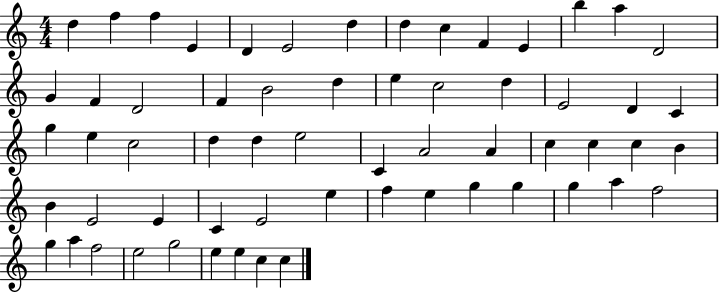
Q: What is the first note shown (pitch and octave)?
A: D5